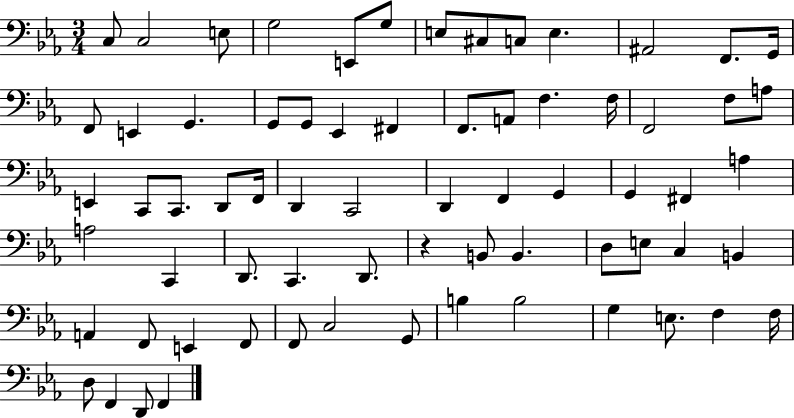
X:1
T:
M:3/4
L:1/8
K:Eb clef=bass
C, C,4 =E, | G,4 =E,, G, | =E, ^C, =C, =E,3 | ^A,,4 F,,3/2 G,,/2 |
F,, =E,,2 G,,3 | G,, G,, E,,2 ^F,,2 | F,,3/2 =A,, F,3 F,/2 | F,,4 F, =A, |
=E,,2 C,, C,,3/2 D,, F,,/2 | D,,2 C,,4 | D,,2 F,,2 G,,2 | G,,2 ^F,,2 =A,2 |
=A,4 C,,2 | D,,3/2 C,,3 D,,3/2 | z2 =B,, =B,,3 | D, =E, C,2 =B,,2 |
=A,,2 F,, =E,,2 F,, | F,, C,4 G,, | =B,2 =B,4 | G,2 =E,3/2 F,2 F,/2 |
D, F,,2 D,, F,,2 |]